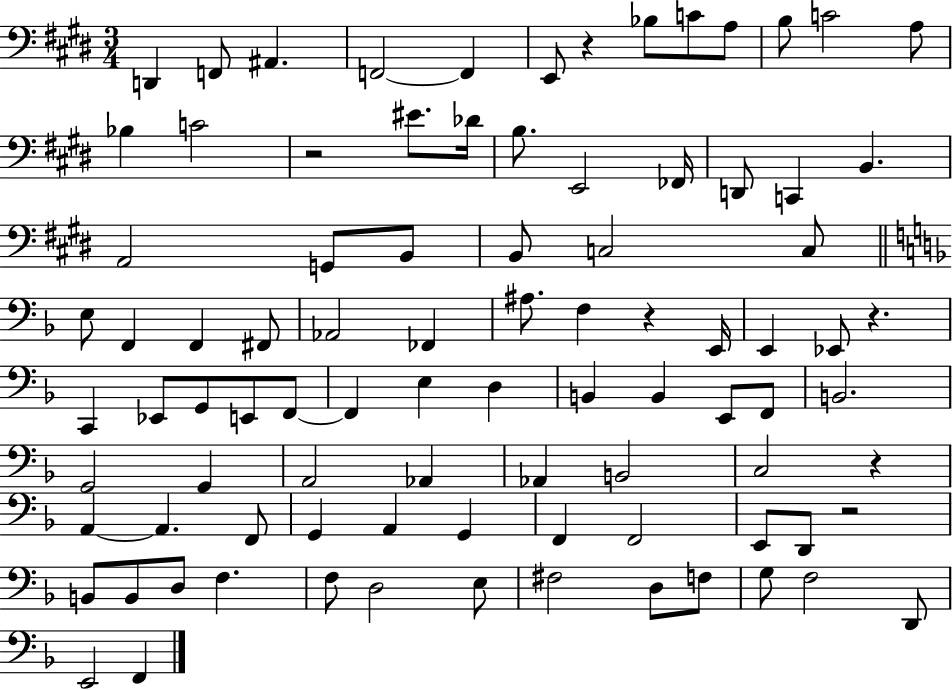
{
  \clef bass
  \numericTimeSignature
  \time 3/4
  \key e \major
  d,4 f,8 ais,4. | f,2~ f,4 | e,8 r4 bes8 c'8 a8 | b8 c'2 a8 | \break bes4 c'2 | r2 eis'8. des'16 | b8. e,2 fes,16 | d,8 c,4 b,4. | \break a,2 g,8 b,8 | b,8 c2 c8 | \bar "||" \break \key f \major e8 f,4 f,4 fis,8 | aes,2 fes,4 | ais8. f4 r4 e,16 | e,4 ees,8 r4. | \break c,4 ees,8 g,8 e,8 f,8~ | f,4 e4 d4 | b,4 b,4 e,8 f,8 | b,2. | \break g,2 g,4 | a,2 aes,4 | aes,4 b,2 | c2 r4 | \break a,4~ a,4. f,8 | g,4 a,4 g,4 | f,4 f,2 | e,8 d,8 r2 | \break b,8 b,8 d8 f4. | f8 d2 e8 | fis2 d8 f8 | g8 f2 d,8 | \break e,2 f,4 | \bar "|."
}